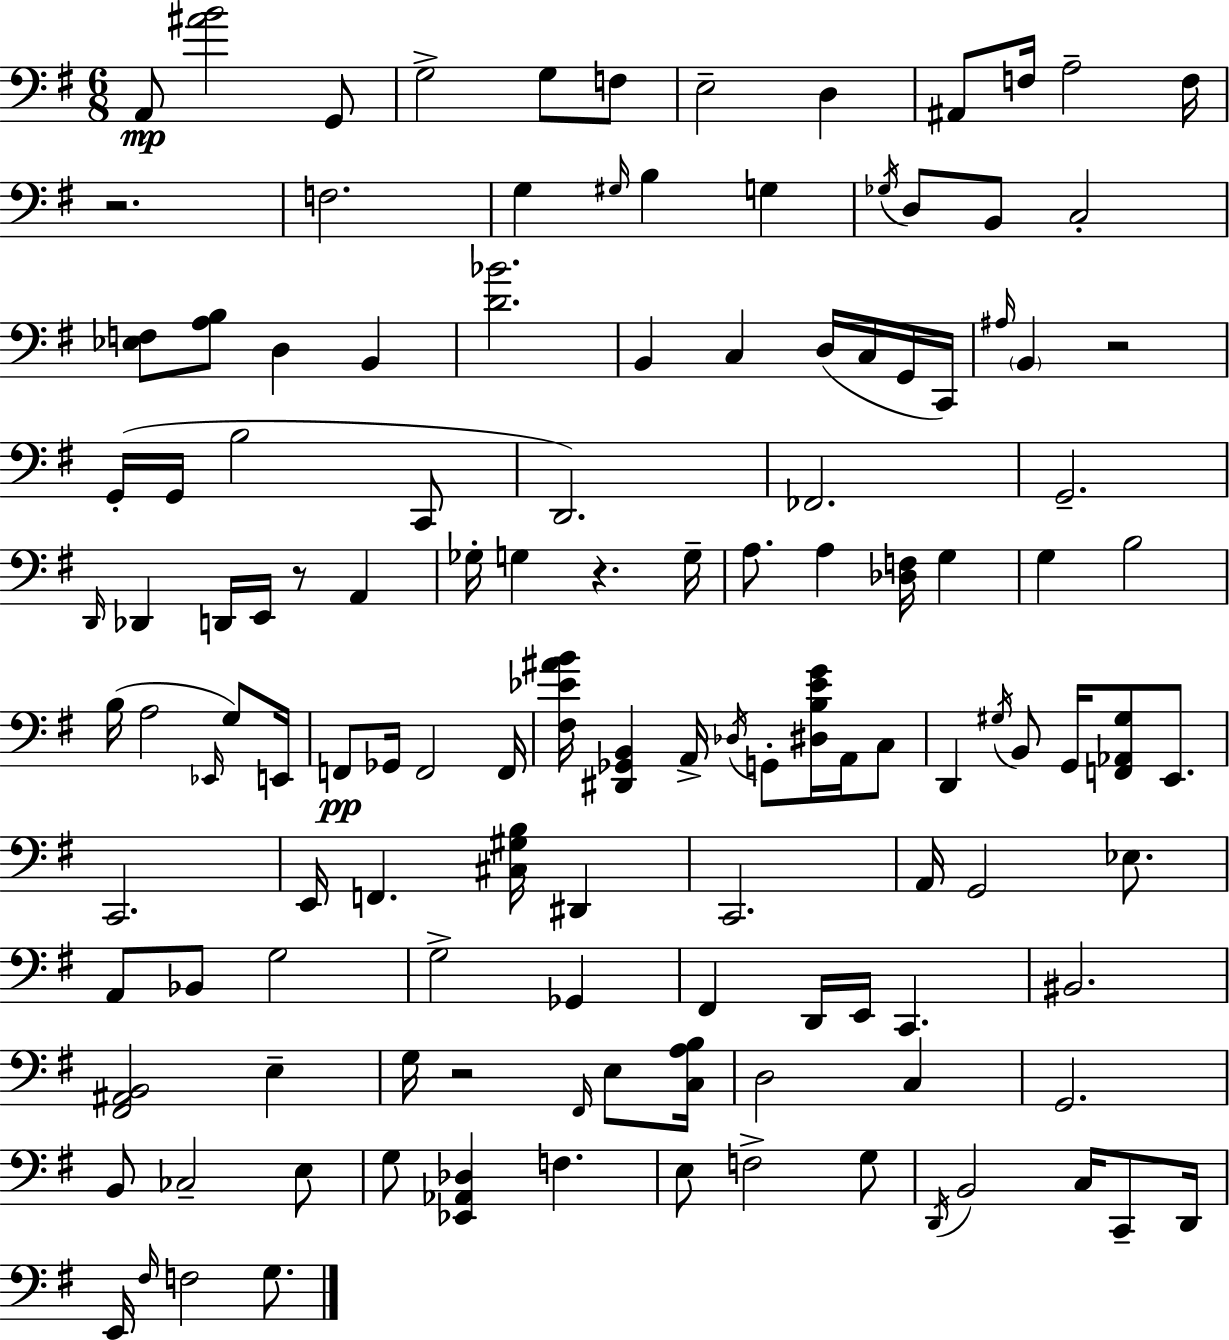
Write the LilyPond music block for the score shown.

{
  \clef bass
  \numericTimeSignature
  \time 6/8
  \key e \minor
  a,8\mp <ais' b'>2 g,8 | g2-> g8 f8 | e2-- d4 | ais,8 f16 a2-- f16 | \break r2. | f2. | g4 \grace { gis16 } b4 g4 | \acciaccatura { ges16 } d8 b,8 c2-. | \break <ees f>8 <a b>8 d4 b,4 | <d' bes'>2. | b,4 c4 d16( c16 g,16 c,16) | \grace { ais16 } \parenthesize b,4 r2 | \break g,16-.( g,16 b2 c,8 | d,2.) | fes,2. | g,2.-- | \break \grace { d,16 } des,4 d,16 e,16 r8 a,4 | ges16-. g4 r4. g16-- | a8. a4 <des f>16 g4 | g4 b2 | \break b16( a2 \grace { ees,16 } g8) e,16 | f,8\pp ges,16 f,2 f,16 | <fis ees' ais' b'>16 <dis, ges, b,>4 a,16-> \acciaccatura { des16 } g,8-. <dis b ees' g'>16 a,16 c8 | d,4 \acciaccatura { gis16 } b,8 g,16 <f, aes, gis>8 e,8. | \break c,2. | e,16 f,4. <cis gis b>16 dis,4 | c,2. | a,16 g,2 ees8. | \break a,8 bes,8 g2 | g2-> ges,4 | fis,4 d,16 e,16 c,4. | bis,2. | \break <fis, ais, b,>2 e4-- | g16 r2 \grace { fis,16 } e8 <c a b>16 | d2 c4 | g,2. | \break b,8 ces2-- e8 | g8 <ees, aes, des>4 f4. | e8 f2-> g8 | \acciaccatura { d,16 } b,2 c16 c,8-- d,16 | \break e,16 \grace { fis16 } f2 g8. | \bar "|."
}